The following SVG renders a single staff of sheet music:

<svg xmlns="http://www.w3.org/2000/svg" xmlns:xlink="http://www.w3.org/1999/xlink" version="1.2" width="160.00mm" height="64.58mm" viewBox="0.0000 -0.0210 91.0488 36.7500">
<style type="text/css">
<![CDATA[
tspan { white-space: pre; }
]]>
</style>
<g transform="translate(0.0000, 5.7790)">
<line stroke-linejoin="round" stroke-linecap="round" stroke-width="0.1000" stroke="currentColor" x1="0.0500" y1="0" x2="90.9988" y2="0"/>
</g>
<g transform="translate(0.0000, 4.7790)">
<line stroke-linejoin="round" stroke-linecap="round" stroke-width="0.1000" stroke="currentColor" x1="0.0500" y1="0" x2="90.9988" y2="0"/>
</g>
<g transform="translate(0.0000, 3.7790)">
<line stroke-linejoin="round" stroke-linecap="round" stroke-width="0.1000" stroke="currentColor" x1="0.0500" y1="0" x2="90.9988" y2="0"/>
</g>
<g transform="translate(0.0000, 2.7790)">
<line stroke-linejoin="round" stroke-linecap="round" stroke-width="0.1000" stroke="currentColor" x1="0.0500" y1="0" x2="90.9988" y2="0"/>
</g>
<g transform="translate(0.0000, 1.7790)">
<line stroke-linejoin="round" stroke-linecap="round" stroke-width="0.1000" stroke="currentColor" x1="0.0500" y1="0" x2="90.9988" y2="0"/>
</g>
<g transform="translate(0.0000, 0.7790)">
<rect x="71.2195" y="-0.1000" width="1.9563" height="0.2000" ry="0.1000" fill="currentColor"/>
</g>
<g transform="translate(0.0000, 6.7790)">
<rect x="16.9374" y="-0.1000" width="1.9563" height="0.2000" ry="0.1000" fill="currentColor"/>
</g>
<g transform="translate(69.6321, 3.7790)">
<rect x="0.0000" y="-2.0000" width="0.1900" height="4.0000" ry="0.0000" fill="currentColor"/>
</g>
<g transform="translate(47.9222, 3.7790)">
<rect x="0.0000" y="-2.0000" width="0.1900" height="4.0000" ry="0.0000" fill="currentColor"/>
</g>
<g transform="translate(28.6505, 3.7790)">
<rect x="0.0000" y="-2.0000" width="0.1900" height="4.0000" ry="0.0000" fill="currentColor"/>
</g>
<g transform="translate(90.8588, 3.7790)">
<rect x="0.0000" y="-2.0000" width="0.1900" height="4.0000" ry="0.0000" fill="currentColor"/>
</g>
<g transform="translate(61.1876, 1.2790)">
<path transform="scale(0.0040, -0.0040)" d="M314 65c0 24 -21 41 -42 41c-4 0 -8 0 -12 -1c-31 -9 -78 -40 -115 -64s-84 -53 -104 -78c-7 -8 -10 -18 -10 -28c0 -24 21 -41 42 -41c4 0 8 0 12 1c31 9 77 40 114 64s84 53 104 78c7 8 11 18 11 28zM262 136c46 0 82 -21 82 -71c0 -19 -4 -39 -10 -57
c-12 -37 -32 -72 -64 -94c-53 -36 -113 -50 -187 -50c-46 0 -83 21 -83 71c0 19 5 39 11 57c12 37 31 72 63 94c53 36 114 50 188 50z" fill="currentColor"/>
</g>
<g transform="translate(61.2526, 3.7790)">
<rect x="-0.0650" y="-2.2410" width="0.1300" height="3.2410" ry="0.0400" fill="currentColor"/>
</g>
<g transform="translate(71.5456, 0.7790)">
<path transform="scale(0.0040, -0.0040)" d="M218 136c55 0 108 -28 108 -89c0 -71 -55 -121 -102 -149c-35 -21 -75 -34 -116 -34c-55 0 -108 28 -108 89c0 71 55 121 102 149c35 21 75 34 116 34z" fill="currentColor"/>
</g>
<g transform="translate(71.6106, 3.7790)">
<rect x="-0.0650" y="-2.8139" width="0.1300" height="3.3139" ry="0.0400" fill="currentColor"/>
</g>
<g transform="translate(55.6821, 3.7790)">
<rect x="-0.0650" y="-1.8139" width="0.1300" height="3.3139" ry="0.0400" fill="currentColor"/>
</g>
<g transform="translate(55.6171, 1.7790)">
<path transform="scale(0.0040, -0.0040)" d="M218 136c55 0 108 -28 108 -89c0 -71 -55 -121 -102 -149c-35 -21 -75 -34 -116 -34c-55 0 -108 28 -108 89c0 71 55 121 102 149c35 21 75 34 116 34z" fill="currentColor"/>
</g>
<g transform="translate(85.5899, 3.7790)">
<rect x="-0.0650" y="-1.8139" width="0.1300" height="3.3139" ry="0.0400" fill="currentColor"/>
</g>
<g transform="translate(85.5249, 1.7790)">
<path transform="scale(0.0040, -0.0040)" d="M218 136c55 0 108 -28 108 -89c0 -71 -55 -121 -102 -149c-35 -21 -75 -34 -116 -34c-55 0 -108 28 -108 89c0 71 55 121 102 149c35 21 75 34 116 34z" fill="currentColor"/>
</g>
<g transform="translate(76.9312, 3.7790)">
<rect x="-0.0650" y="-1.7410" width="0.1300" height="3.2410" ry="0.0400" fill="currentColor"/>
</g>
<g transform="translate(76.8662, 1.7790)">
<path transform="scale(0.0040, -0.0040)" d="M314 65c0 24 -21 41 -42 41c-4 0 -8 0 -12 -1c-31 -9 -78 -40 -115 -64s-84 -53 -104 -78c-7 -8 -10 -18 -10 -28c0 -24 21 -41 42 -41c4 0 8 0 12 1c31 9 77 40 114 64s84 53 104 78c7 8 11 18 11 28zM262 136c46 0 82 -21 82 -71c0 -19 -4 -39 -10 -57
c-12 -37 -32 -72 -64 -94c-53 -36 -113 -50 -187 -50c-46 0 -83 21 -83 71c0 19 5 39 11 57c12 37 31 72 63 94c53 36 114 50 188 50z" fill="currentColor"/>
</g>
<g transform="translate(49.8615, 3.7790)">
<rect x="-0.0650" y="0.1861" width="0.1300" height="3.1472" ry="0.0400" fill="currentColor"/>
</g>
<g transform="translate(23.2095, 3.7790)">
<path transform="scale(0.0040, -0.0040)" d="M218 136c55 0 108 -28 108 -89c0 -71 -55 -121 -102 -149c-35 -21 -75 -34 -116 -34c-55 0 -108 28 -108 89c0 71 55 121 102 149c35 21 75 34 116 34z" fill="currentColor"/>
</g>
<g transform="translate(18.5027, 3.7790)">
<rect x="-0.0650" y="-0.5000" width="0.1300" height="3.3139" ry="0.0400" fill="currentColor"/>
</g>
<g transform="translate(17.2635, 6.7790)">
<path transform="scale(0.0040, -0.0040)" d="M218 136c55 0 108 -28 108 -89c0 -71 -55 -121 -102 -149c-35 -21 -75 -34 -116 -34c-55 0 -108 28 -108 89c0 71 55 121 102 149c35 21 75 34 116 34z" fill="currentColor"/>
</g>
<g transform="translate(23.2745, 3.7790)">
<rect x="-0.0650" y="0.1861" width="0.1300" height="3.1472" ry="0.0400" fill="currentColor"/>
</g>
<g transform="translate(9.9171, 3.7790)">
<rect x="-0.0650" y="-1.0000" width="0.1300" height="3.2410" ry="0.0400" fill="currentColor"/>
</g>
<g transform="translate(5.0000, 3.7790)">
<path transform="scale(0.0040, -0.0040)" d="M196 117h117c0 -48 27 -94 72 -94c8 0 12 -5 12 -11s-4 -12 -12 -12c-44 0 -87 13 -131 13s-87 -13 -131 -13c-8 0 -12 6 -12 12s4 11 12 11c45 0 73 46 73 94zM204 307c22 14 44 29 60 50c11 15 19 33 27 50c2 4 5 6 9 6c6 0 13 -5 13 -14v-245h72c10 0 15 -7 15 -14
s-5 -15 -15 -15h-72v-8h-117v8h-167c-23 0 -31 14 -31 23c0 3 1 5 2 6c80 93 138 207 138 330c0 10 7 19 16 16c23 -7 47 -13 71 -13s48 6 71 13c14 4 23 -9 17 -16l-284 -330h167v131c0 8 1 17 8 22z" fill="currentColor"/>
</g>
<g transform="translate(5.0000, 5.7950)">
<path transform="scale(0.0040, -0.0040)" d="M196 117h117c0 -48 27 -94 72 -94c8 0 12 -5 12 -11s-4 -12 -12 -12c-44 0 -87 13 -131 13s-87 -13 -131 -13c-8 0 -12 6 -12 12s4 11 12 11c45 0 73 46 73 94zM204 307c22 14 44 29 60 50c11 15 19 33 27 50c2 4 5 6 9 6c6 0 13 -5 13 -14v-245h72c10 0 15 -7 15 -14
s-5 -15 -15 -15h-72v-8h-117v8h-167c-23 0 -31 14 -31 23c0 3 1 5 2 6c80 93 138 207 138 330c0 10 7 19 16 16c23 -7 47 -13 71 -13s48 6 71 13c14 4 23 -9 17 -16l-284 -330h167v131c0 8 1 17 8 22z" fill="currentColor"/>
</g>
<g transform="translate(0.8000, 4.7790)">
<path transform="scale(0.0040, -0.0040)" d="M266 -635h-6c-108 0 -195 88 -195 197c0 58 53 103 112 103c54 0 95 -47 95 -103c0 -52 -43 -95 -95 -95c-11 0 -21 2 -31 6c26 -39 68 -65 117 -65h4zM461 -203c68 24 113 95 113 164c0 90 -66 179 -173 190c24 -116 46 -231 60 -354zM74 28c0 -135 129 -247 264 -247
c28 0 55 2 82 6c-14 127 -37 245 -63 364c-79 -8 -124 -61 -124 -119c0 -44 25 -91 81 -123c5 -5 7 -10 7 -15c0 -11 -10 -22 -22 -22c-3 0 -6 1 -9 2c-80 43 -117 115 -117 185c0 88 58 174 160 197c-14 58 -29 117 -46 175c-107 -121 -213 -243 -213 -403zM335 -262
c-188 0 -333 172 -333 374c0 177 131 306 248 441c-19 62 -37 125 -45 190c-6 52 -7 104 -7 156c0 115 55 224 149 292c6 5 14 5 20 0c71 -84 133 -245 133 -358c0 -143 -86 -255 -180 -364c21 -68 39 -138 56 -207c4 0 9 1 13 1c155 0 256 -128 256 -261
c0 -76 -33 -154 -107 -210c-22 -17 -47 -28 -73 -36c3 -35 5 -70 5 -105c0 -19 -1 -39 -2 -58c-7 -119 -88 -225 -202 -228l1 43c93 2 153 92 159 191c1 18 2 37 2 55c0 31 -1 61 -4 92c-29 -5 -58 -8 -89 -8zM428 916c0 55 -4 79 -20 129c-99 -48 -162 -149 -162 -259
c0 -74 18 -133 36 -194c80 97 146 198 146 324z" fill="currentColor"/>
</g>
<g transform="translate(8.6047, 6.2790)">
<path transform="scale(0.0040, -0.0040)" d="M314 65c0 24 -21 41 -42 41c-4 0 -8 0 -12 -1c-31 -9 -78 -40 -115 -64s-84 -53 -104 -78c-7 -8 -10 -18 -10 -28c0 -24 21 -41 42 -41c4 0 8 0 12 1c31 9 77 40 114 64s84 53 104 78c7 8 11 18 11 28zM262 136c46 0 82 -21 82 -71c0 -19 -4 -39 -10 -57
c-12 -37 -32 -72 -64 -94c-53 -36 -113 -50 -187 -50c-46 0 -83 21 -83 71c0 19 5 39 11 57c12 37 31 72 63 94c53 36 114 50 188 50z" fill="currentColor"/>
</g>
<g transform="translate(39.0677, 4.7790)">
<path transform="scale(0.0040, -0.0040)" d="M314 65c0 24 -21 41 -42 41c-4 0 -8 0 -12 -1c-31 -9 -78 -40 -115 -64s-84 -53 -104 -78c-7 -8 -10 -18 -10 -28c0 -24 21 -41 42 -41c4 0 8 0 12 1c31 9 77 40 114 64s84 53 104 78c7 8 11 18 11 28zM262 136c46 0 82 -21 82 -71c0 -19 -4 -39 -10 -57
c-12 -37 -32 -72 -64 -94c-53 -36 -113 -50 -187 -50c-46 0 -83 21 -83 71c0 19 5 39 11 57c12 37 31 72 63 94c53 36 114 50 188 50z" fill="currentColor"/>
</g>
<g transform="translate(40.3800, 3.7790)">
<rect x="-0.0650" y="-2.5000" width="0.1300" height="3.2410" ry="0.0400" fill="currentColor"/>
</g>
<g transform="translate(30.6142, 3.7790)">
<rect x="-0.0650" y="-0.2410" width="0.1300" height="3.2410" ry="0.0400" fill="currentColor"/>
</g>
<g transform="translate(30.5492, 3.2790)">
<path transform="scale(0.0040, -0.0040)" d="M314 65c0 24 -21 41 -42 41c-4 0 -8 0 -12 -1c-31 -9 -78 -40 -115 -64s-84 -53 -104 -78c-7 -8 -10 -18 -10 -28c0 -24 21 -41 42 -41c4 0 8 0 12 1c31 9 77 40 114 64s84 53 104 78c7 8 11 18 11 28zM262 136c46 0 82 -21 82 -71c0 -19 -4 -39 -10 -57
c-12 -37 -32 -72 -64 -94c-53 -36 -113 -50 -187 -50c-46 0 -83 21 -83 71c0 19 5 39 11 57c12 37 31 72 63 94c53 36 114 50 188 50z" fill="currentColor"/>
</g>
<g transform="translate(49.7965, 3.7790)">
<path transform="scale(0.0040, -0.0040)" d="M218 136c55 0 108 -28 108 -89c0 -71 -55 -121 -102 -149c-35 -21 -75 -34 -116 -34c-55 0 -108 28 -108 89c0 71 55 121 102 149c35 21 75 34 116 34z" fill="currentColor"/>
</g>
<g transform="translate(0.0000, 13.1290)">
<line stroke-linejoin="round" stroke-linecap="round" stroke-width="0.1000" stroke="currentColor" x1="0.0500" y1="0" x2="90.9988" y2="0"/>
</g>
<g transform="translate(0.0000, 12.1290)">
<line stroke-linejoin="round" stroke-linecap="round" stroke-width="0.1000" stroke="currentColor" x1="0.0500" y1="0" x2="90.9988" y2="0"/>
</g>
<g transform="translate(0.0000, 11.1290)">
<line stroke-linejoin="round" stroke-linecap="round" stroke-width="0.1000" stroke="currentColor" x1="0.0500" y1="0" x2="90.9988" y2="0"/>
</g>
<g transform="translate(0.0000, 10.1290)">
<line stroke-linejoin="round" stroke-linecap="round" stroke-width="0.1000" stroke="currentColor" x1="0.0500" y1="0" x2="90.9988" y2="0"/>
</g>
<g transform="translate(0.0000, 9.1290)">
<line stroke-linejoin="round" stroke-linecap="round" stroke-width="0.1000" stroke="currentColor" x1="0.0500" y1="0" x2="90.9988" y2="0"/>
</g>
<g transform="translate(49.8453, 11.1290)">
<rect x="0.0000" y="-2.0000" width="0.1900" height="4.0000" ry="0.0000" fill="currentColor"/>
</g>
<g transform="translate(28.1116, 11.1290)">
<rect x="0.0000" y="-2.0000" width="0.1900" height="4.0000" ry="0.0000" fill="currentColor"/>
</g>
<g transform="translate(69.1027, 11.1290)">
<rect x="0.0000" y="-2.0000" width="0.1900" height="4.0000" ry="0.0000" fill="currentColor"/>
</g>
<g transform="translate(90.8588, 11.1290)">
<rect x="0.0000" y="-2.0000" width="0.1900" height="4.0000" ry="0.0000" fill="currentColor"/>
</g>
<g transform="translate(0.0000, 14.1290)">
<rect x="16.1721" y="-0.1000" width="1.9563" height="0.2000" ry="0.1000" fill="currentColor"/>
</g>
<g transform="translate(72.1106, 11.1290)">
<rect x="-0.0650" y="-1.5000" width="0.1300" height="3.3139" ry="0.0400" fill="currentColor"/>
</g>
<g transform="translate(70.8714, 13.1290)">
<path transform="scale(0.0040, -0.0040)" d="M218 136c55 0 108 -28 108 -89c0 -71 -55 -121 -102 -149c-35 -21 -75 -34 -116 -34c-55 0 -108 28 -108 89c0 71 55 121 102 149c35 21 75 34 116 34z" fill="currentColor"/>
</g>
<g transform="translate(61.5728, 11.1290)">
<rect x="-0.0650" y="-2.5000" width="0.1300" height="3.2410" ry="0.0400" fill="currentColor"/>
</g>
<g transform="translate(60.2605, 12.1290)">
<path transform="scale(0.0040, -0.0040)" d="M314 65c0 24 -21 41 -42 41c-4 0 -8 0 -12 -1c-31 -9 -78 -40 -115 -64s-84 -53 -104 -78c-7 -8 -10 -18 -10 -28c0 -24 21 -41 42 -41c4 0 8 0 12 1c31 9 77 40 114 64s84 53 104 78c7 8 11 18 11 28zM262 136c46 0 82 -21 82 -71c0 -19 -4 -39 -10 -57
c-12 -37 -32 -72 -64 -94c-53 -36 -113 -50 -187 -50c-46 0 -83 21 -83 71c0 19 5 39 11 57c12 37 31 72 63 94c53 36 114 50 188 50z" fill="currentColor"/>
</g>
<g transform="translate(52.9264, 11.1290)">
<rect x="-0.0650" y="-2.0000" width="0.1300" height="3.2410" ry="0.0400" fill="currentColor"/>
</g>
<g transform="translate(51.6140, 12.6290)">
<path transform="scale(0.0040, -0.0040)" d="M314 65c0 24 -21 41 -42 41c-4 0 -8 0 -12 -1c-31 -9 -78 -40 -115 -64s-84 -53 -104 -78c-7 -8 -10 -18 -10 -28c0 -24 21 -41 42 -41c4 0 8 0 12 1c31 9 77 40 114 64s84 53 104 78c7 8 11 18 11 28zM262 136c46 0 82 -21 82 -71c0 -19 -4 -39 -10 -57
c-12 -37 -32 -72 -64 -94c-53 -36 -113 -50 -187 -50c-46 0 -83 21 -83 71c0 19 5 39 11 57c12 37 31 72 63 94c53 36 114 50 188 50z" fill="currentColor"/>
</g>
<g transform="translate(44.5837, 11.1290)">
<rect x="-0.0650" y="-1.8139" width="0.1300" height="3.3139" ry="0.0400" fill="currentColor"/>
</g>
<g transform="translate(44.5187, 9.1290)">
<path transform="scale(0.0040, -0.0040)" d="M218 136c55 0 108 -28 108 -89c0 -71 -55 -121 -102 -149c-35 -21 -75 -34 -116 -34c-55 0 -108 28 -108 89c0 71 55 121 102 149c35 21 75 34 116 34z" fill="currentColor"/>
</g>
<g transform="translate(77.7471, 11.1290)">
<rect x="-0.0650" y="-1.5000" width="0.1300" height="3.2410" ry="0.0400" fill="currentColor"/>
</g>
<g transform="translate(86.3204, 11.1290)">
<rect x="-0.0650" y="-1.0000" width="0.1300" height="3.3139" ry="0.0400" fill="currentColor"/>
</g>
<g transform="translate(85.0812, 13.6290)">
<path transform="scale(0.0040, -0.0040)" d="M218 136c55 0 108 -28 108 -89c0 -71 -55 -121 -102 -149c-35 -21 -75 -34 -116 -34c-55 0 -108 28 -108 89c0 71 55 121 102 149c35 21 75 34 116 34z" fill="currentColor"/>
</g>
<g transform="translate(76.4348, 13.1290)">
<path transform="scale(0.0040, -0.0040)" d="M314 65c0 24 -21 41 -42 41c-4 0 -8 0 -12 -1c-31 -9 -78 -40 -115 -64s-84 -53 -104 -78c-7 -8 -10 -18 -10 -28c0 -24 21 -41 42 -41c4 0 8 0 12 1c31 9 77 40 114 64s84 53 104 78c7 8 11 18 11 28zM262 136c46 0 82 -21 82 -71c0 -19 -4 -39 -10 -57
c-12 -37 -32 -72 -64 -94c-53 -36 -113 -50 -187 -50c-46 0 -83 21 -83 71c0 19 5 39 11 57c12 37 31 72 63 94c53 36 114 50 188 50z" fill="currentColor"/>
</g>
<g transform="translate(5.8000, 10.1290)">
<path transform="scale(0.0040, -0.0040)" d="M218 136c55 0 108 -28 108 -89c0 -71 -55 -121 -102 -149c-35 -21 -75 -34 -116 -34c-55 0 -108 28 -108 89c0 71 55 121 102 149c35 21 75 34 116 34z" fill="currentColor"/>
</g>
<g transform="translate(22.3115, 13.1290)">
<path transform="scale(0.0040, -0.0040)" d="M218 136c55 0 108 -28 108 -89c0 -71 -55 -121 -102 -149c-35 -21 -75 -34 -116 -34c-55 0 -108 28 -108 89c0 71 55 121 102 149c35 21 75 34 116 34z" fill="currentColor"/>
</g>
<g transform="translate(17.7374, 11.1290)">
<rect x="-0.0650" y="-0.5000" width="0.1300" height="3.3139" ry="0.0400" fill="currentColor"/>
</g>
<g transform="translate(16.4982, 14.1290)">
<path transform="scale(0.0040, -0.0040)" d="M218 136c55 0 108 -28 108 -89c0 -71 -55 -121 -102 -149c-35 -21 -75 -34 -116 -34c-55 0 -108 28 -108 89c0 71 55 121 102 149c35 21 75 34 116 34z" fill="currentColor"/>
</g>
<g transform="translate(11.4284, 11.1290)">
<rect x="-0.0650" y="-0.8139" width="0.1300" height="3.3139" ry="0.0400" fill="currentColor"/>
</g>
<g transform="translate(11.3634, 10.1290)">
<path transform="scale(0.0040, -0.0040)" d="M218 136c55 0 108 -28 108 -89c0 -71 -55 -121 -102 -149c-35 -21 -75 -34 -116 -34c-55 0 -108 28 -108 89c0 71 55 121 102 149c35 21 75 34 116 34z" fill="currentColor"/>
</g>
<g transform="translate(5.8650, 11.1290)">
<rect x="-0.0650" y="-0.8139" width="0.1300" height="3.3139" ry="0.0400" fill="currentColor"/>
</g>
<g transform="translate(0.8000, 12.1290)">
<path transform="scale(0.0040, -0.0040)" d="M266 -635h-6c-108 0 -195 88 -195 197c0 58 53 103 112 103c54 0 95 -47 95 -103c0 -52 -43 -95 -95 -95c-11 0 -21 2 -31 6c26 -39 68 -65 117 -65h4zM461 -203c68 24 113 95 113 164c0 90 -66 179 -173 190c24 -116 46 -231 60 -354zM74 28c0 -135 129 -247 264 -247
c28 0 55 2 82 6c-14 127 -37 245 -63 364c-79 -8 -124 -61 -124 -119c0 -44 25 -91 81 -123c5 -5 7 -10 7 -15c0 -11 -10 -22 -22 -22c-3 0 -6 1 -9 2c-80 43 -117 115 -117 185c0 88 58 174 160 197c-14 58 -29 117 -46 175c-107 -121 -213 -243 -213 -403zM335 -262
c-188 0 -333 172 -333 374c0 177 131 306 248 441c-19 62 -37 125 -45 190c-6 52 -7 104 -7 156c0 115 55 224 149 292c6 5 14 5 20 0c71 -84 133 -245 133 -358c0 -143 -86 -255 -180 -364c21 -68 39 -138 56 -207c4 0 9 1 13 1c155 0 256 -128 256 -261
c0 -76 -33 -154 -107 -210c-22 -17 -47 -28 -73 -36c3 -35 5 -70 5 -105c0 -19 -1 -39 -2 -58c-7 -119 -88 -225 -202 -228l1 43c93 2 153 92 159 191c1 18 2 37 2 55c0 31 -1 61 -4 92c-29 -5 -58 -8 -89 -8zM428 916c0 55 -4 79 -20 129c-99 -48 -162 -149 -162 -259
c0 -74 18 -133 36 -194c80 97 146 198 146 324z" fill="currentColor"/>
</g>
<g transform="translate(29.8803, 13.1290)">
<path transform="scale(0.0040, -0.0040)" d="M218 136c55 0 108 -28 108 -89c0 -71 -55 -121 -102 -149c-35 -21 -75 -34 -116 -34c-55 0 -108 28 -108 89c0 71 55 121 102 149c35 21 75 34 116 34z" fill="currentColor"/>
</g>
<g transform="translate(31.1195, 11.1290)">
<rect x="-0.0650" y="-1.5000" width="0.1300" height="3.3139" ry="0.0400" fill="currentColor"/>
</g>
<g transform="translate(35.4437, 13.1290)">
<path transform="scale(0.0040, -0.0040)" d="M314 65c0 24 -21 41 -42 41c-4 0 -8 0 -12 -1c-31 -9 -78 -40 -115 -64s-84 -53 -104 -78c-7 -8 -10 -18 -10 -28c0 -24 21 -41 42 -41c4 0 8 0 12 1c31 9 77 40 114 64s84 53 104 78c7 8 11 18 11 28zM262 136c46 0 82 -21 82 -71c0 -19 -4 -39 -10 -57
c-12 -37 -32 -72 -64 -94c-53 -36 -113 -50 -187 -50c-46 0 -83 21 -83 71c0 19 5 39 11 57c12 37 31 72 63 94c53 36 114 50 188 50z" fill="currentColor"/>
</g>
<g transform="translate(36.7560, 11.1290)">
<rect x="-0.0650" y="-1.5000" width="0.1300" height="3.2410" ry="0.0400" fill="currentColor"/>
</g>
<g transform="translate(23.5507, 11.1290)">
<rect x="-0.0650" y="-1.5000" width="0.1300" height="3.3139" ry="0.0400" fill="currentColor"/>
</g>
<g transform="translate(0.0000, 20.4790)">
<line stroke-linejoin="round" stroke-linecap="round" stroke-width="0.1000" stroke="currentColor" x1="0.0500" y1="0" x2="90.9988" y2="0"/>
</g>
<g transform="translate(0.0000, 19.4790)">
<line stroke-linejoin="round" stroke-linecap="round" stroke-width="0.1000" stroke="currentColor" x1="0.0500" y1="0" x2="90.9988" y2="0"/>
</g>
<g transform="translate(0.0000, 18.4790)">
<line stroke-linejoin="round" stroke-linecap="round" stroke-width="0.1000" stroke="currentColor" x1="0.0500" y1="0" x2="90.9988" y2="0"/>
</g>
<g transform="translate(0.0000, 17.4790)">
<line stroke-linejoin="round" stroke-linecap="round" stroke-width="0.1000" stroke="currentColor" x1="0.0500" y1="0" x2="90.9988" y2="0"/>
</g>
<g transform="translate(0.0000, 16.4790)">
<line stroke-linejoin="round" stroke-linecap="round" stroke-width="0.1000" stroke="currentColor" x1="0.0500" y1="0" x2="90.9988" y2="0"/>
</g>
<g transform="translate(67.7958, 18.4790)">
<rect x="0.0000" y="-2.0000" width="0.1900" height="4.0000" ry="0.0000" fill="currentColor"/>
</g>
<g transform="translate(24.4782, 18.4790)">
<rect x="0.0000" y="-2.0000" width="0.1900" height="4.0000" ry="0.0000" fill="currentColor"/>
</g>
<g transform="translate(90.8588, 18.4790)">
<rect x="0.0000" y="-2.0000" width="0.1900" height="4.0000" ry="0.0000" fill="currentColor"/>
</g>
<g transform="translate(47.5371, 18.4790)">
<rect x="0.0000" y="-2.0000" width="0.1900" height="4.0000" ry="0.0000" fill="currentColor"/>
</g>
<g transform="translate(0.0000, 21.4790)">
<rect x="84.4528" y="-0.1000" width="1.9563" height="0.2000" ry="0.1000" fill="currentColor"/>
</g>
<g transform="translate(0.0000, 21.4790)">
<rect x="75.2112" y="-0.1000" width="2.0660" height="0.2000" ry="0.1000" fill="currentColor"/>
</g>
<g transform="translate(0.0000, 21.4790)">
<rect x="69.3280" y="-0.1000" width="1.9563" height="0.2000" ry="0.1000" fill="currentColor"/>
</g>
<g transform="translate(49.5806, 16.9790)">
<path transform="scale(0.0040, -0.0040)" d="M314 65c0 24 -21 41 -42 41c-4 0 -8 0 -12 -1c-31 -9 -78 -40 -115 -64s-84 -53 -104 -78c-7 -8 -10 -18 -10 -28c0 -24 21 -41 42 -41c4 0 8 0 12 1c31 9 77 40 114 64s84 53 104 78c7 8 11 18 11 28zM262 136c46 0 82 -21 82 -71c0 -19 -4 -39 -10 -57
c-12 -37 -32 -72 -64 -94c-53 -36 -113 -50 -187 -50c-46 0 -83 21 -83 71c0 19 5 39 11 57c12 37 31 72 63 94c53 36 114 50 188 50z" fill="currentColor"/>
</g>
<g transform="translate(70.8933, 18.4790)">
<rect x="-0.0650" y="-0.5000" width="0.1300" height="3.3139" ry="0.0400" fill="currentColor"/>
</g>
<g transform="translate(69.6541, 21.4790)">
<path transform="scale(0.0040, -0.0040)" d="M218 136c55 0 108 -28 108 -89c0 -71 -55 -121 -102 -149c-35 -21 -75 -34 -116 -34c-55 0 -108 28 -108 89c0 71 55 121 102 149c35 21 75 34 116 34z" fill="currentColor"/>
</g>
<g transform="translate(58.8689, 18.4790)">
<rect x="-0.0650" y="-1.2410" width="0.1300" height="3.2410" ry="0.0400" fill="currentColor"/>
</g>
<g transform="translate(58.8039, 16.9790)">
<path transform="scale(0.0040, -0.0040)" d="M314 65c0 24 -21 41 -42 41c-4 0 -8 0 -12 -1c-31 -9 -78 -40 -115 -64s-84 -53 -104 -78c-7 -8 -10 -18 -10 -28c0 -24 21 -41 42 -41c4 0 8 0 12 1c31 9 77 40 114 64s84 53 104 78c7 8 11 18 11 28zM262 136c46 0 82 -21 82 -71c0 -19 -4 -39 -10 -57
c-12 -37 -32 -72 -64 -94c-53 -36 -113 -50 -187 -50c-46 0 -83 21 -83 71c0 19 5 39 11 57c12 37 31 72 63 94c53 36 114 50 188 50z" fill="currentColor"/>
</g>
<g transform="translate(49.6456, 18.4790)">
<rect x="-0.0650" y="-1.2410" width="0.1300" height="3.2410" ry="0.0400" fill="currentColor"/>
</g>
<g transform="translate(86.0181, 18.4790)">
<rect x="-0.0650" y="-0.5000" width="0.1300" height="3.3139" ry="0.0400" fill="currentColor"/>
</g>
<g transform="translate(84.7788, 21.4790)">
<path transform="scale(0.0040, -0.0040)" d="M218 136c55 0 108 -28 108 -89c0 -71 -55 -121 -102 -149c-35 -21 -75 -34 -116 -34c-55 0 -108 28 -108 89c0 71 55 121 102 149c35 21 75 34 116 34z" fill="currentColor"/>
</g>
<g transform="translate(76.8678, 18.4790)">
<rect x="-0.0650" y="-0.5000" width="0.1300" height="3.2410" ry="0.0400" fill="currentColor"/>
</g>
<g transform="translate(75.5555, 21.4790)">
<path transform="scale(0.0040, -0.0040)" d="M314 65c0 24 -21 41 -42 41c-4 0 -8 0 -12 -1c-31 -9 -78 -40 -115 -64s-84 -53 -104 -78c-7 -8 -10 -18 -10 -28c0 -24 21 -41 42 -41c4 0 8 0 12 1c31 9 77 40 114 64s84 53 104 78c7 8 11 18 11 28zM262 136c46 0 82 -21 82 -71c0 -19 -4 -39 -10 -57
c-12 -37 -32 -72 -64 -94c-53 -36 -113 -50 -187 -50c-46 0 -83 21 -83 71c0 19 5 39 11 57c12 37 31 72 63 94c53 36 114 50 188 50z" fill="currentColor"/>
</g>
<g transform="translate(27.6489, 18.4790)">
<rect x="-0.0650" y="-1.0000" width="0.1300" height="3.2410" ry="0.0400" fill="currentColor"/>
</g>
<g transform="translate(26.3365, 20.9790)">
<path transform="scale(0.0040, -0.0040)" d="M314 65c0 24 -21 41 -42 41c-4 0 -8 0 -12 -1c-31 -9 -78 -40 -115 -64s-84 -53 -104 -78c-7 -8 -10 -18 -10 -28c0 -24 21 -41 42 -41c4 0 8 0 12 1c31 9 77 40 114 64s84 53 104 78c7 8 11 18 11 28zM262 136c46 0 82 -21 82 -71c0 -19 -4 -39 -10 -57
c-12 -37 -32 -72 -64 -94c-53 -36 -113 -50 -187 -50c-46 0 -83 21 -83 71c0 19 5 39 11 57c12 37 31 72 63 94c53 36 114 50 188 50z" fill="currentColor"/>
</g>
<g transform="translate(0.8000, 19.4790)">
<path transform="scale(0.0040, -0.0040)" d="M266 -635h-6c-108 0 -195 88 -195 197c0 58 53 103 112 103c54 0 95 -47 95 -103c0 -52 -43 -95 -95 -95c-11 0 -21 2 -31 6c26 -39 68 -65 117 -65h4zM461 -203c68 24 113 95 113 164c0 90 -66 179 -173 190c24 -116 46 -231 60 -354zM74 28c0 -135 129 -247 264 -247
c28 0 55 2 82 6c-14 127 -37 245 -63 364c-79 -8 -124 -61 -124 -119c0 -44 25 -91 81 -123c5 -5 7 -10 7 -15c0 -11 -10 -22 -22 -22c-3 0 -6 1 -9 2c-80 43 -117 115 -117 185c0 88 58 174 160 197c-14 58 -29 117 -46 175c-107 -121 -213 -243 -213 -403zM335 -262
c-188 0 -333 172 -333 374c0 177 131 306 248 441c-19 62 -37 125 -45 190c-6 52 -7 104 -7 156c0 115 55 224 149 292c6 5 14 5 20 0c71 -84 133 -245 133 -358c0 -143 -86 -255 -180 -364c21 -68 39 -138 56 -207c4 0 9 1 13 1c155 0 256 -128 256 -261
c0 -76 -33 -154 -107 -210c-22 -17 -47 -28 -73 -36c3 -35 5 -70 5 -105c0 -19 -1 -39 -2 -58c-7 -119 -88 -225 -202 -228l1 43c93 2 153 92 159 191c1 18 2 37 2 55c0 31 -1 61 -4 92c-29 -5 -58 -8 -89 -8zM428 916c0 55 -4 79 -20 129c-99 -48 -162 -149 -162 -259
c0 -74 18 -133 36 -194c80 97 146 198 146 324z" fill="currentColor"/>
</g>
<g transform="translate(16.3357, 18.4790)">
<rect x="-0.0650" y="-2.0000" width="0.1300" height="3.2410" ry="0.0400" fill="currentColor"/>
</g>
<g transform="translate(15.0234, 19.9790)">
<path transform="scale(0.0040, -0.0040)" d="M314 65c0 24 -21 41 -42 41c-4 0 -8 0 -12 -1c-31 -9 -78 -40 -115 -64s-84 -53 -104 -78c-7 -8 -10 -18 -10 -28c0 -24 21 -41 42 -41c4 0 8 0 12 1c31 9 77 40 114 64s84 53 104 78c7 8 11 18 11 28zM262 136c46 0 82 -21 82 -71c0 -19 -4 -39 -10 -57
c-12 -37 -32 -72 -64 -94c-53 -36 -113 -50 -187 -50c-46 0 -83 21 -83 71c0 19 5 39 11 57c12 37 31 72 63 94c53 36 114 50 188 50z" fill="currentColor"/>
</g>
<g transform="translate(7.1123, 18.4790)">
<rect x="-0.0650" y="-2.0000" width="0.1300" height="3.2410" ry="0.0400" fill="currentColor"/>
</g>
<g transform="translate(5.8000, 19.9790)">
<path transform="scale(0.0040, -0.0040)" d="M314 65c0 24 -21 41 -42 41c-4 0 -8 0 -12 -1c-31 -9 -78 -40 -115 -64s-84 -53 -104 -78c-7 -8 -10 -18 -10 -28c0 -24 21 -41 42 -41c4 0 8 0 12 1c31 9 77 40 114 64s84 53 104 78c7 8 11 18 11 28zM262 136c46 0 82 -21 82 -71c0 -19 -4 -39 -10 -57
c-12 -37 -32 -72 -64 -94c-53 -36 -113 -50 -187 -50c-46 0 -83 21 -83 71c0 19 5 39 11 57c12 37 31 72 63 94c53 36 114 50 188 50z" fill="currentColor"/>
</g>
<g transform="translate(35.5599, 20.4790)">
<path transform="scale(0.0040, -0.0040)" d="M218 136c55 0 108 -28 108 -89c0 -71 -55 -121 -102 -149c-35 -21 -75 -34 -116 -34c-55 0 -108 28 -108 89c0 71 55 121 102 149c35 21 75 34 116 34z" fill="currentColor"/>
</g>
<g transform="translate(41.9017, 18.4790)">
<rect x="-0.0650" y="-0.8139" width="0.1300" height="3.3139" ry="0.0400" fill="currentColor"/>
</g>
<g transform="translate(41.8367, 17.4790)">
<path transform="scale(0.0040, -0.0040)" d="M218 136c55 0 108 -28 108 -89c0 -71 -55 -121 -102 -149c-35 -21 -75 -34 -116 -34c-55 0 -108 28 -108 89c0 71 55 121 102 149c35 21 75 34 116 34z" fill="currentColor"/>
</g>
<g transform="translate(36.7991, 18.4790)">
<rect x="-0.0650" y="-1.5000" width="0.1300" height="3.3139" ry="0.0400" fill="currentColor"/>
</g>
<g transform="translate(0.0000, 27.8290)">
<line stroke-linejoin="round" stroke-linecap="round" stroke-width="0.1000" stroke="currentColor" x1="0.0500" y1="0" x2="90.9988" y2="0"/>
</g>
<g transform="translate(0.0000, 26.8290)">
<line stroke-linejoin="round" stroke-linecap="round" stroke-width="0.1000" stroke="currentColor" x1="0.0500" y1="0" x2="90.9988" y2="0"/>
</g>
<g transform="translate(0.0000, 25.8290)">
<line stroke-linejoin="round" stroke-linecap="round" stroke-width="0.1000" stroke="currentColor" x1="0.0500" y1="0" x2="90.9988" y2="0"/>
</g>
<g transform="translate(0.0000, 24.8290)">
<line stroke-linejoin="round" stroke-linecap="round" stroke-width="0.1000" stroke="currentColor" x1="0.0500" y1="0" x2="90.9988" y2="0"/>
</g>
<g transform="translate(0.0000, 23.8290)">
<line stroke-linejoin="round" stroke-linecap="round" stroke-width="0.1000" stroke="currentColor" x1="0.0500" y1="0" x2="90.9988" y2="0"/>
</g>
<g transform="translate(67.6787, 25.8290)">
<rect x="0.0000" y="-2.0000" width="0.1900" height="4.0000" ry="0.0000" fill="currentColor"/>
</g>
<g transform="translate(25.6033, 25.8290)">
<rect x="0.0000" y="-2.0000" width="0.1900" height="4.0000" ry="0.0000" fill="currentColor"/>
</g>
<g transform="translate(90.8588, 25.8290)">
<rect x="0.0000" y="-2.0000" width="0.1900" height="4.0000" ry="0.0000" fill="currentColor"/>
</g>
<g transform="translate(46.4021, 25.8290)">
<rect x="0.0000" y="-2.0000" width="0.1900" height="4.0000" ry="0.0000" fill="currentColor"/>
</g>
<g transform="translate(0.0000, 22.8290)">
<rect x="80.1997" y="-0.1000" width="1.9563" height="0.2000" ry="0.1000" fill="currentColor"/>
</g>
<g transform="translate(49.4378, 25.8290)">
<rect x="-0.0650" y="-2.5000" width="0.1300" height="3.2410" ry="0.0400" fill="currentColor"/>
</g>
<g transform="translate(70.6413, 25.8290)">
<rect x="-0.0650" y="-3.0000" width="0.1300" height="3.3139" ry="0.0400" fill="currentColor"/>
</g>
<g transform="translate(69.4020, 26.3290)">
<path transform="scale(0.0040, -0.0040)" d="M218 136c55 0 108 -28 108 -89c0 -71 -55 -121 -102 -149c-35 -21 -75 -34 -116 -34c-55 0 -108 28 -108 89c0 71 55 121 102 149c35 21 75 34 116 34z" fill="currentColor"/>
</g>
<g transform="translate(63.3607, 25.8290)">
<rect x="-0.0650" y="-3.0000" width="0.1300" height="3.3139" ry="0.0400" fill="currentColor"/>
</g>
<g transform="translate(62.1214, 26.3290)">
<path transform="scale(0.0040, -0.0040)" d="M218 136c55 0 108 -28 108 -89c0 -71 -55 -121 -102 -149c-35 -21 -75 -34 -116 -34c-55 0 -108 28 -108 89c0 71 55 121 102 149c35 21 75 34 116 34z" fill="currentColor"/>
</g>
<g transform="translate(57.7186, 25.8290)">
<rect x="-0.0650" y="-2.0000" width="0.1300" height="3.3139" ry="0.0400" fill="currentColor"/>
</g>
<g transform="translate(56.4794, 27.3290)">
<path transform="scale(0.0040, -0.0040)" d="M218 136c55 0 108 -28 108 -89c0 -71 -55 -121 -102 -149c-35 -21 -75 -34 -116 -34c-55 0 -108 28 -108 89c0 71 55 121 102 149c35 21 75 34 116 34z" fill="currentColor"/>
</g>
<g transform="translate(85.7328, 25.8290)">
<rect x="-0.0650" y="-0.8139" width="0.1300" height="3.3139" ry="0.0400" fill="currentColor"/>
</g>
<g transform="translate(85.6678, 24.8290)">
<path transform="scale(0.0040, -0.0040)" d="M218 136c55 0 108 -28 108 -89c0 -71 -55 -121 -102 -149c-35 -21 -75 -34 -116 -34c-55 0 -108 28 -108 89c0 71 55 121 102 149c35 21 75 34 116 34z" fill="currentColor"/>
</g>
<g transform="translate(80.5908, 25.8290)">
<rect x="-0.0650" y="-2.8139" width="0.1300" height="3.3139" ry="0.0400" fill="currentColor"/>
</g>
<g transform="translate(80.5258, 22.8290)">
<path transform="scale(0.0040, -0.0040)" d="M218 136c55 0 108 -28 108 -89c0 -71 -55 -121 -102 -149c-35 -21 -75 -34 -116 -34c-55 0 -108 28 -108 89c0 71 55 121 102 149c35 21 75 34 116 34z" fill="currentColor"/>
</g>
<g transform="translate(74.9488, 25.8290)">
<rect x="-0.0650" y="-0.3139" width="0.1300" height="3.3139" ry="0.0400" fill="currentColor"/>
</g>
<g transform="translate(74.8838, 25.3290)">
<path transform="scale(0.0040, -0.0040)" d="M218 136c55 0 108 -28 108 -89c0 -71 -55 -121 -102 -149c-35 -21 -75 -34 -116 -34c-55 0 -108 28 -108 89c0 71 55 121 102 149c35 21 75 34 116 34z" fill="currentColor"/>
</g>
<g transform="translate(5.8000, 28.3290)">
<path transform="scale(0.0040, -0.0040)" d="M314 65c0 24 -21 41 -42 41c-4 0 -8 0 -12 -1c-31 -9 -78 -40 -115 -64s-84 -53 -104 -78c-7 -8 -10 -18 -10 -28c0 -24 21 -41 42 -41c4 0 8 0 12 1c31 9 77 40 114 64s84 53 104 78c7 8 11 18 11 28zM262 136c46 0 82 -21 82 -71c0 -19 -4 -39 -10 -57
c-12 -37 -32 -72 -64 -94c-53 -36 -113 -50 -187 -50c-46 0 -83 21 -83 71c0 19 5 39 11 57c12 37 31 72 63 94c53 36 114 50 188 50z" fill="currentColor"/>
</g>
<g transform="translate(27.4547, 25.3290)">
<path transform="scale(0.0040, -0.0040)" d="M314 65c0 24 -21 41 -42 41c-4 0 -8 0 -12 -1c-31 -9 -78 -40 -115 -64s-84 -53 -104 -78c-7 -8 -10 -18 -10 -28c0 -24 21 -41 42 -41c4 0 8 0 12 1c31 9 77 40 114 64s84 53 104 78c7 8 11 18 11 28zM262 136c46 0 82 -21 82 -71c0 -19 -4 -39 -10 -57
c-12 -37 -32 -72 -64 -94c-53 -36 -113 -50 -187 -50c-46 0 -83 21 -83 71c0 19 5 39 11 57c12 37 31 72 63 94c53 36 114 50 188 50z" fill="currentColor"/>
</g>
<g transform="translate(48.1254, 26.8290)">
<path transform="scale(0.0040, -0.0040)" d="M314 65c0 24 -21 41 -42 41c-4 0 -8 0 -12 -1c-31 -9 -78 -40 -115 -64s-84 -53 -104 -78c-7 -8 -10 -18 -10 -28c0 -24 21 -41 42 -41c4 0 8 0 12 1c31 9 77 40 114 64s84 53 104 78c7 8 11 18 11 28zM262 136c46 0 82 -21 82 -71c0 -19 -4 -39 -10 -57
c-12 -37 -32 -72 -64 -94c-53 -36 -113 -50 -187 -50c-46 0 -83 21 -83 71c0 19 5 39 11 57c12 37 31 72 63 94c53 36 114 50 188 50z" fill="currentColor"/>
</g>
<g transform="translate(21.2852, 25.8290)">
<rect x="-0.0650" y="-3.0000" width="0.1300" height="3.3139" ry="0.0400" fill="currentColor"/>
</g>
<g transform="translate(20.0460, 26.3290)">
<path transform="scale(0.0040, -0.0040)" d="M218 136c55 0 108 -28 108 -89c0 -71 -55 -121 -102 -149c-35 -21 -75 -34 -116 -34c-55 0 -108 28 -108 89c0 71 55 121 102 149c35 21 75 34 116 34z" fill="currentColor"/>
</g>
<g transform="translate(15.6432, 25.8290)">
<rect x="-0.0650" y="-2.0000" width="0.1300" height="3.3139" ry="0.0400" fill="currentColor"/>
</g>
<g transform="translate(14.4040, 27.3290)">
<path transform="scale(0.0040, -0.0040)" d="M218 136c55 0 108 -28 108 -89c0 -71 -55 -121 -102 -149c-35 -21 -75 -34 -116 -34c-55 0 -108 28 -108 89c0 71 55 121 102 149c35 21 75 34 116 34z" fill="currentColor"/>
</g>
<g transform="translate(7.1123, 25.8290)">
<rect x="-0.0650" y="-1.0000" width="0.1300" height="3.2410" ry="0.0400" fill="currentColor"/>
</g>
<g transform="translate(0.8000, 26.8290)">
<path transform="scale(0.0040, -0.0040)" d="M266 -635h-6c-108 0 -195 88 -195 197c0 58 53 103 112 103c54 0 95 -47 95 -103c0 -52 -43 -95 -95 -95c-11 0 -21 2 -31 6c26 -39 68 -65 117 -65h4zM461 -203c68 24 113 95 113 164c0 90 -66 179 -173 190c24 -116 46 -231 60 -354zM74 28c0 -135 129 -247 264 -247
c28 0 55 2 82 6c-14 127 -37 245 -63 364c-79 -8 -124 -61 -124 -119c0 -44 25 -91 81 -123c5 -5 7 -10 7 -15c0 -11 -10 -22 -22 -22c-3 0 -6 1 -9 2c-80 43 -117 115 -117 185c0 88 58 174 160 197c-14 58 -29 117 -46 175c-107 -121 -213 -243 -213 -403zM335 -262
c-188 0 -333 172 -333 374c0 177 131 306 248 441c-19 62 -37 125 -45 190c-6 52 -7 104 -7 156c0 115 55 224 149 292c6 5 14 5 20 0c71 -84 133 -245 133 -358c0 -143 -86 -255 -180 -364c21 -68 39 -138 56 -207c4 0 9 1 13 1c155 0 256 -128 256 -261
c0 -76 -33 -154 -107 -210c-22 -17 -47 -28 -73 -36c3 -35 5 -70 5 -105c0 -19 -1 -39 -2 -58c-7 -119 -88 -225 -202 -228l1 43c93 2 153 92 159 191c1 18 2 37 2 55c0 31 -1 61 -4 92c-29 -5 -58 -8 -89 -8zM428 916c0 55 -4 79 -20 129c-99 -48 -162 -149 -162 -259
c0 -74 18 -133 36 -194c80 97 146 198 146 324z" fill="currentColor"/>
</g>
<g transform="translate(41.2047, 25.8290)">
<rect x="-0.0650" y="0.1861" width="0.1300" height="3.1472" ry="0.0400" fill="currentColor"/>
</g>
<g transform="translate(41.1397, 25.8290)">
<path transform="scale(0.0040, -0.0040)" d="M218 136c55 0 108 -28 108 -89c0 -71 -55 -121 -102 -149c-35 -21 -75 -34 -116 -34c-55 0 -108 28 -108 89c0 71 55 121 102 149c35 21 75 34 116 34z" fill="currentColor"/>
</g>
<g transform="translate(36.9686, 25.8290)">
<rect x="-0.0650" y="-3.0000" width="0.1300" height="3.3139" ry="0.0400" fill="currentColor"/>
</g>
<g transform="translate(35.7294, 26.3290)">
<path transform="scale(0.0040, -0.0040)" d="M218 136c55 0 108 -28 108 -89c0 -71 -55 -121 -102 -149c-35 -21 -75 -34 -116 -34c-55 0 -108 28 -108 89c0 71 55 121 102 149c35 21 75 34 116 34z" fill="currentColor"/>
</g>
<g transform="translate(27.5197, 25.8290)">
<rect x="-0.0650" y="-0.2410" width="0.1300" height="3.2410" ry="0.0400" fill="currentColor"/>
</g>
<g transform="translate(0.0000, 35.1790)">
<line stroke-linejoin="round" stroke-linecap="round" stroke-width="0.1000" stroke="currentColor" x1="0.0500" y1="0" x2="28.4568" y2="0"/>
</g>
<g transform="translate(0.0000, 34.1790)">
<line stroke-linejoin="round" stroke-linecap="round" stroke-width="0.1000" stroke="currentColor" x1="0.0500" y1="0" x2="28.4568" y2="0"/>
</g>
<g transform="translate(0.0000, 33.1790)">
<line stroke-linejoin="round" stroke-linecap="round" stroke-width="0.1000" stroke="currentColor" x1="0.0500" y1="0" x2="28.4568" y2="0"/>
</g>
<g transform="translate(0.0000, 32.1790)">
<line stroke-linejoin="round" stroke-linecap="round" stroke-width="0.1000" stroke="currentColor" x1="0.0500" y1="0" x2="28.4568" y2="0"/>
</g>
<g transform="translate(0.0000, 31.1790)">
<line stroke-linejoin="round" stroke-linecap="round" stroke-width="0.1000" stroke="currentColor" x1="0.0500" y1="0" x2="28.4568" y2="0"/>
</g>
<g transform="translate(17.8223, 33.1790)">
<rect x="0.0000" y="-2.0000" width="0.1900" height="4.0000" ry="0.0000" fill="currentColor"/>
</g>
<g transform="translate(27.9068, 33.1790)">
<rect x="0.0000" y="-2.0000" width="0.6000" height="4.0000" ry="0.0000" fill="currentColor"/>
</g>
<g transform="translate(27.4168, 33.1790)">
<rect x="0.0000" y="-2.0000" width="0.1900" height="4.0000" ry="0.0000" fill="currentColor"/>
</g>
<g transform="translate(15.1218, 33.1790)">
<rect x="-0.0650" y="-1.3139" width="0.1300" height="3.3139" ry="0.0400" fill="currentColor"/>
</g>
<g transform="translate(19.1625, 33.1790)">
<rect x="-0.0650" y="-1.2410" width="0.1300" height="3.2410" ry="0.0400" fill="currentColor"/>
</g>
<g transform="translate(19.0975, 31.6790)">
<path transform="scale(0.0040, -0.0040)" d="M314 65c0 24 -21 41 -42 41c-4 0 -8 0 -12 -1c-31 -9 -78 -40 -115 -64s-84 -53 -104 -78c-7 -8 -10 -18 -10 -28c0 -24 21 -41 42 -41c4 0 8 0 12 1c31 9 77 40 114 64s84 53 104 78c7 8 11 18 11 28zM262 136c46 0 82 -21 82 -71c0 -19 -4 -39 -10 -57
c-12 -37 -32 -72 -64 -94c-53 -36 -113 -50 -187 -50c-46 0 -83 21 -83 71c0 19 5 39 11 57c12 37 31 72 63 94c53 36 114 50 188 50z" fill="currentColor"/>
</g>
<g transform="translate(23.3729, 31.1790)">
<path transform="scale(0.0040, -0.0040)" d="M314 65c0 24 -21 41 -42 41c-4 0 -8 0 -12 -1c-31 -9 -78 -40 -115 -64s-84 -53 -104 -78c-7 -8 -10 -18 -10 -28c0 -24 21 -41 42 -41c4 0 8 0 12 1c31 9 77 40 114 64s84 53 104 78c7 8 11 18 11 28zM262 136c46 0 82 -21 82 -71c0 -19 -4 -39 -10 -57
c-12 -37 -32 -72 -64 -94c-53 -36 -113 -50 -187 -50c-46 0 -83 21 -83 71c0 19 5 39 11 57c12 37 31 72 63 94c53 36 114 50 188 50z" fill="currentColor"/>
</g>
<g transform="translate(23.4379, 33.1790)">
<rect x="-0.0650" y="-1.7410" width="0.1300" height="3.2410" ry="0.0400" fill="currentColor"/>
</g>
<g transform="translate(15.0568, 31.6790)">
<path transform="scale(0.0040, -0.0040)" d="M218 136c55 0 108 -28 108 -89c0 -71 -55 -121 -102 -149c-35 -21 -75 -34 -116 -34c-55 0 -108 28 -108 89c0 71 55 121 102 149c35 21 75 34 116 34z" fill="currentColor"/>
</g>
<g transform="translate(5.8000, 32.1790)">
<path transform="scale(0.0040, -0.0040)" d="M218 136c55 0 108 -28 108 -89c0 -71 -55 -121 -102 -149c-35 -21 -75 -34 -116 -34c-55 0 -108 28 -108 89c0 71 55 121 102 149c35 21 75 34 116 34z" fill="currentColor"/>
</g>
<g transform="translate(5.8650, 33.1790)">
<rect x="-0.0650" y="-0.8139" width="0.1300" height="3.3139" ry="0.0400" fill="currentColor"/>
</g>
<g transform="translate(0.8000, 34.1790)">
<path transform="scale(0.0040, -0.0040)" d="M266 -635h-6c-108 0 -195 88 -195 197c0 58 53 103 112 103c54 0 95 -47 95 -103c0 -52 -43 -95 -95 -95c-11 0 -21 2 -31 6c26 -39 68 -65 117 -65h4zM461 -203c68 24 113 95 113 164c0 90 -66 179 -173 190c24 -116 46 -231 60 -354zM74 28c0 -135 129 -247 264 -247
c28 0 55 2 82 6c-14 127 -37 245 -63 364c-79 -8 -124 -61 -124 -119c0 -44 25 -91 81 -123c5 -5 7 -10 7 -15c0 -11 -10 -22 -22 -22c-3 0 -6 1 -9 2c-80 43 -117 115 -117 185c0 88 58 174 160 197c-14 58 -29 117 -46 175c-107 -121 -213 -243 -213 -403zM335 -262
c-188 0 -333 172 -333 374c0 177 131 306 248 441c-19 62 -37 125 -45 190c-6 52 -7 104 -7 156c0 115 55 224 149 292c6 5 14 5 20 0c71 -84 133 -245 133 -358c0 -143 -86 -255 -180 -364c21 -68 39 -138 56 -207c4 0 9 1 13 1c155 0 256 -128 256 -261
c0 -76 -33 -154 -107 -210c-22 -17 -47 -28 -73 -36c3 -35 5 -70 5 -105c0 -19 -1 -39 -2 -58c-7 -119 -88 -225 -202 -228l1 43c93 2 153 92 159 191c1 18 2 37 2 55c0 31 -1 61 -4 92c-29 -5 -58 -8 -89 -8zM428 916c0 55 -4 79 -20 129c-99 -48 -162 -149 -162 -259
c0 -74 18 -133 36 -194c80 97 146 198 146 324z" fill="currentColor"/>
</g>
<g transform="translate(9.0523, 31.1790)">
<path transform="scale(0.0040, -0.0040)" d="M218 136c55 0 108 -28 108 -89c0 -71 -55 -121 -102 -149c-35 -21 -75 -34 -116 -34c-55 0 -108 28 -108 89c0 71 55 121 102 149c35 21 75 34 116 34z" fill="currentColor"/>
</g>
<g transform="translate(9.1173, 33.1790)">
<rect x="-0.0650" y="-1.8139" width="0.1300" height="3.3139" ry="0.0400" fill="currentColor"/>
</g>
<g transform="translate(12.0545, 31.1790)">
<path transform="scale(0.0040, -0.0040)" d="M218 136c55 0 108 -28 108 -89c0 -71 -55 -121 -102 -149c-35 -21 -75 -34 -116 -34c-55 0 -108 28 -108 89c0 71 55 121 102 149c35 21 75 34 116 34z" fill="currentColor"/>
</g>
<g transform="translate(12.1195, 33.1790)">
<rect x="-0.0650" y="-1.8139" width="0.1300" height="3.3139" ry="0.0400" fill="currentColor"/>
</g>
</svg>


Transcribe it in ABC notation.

X:1
T:
M:4/4
L:1/8
K:C
D4 C2 B2 | c4 G4 | B2 f2 g4 | a2 f4 f2 |
d2 d2 C2 E2 | E2 E4 f2 | F4 G4 | E2 E4 D2 |
F4 F4 | D4 E2 d2 | e4 e4 | C2 C4 C2 |
D4 F2 A2 | c4 A2 B2 | G4 F2 A2 | A2 c2 a2 d2 |
d2 f2 f2 e2 | e4 f4 |]